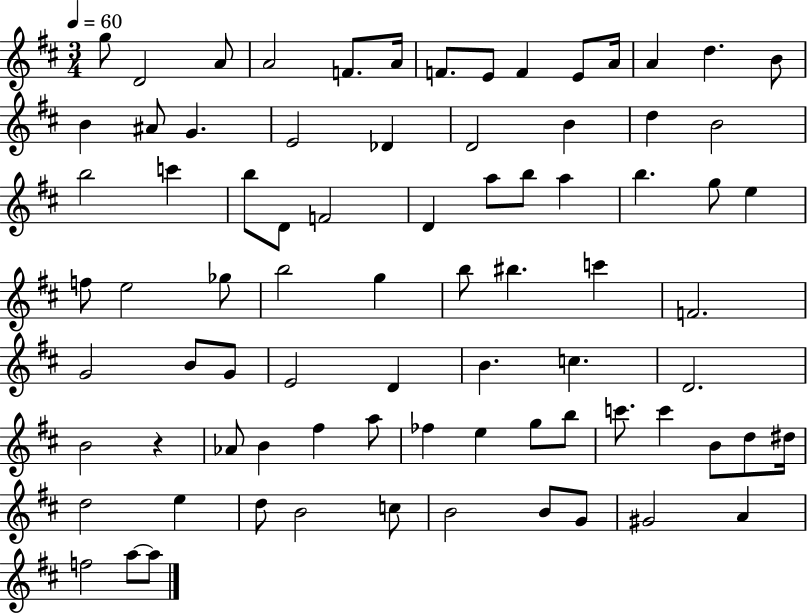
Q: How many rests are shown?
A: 1